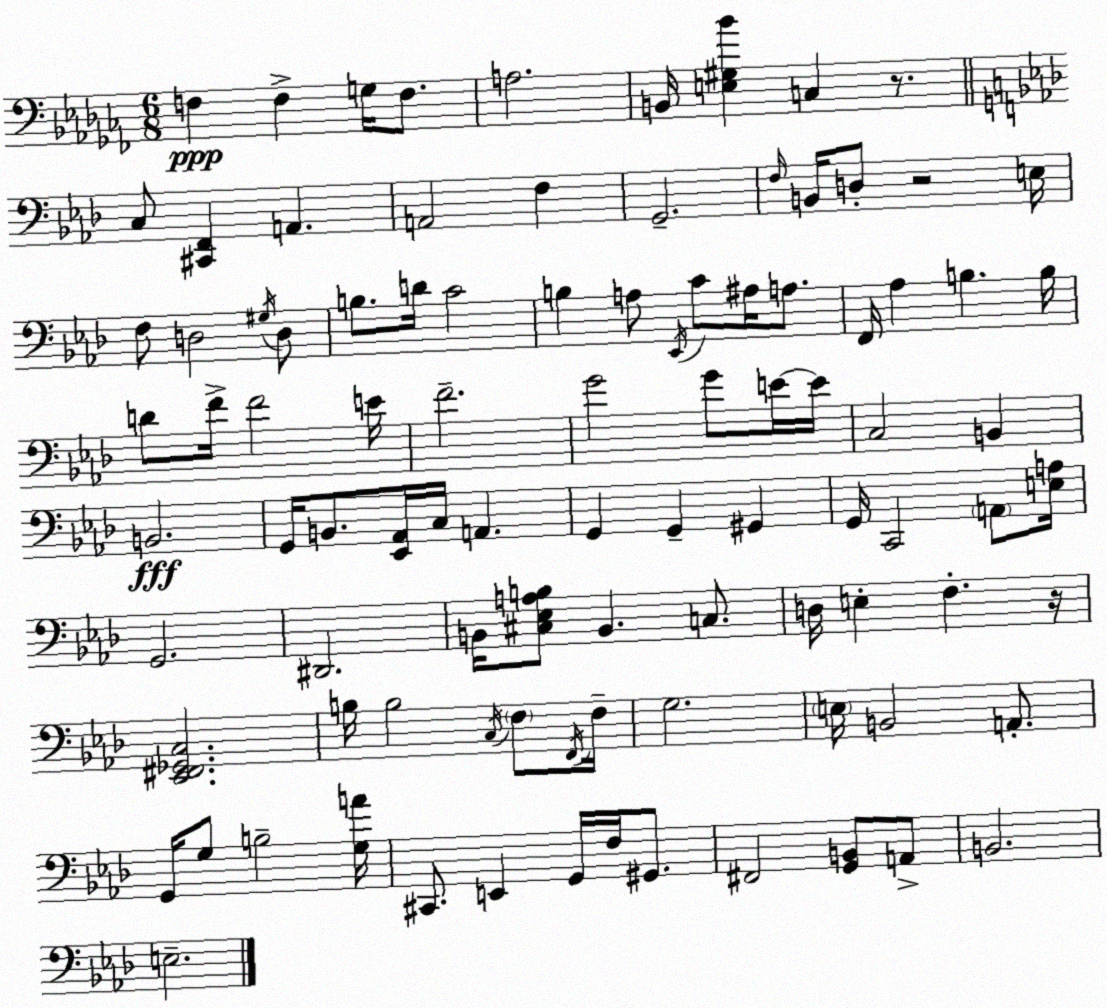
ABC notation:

X:1
T:
M:6/8
L:1/8
K:Abm clef=bass
!ppp!=F,2 !accent!=F,2 =G,/2 =F,3/2 | =A,6 | =B,,/2 [=E,^G,_B]2 =C,2 z3/2 ||
K:Fm clef=bass
C, [^C,,F,,]2 =A,,3 | =A,,4 F,2 | !tenuto!G,,6 | {F,/2} =B,,/2 .=D, z4 =E,/2 |
F, =D,4 {/^G,/2} =D, | =B,3/2 =D/2 C4 | =B,2 =A, {/E,,/2} C ^A,/2 =A,3/2 | F,,/2 A,2 =B,3 =B,/2 |
=D !accent!F/2 F4 =E/2 | !tenuto!F6 | G4 G =E/2- =E/2 | C,4 =B,,2 |
!fff!=B,,6 | G,,/2 =B,,3/2 [E,,A,,]/2 C,/2 =A,,3 | G,,2 !tenuto!G,,2 ^G,,2 | G,,/2 C,,4 =A,, [=E,=A,]/2 |
G,,6 | ^D,,6 | =B,,/2 [^C,E,=A,=B,] =B,,3 =C,3/2 | =D,/2 .=E,2 .F,3 z/2 |
[E,,^F,,_G,,C,]6 | =B,/2 =B,4 {/C,/2} F, {/F,,/2} !tenuto!F,/2 | G,6 | =E,/2 =B,,4 .=A,,3/2 |
G,,/2 G, !tenuto!=B,4 [G,=A]/2 | ^C,,3/2 =E,,2 G,,/2 F,/2 ^G,,3/2 | ^F,,4 [G,,=B,,] !accent!=A,, | =B,,6 |
!tenuto!=E,6 |]